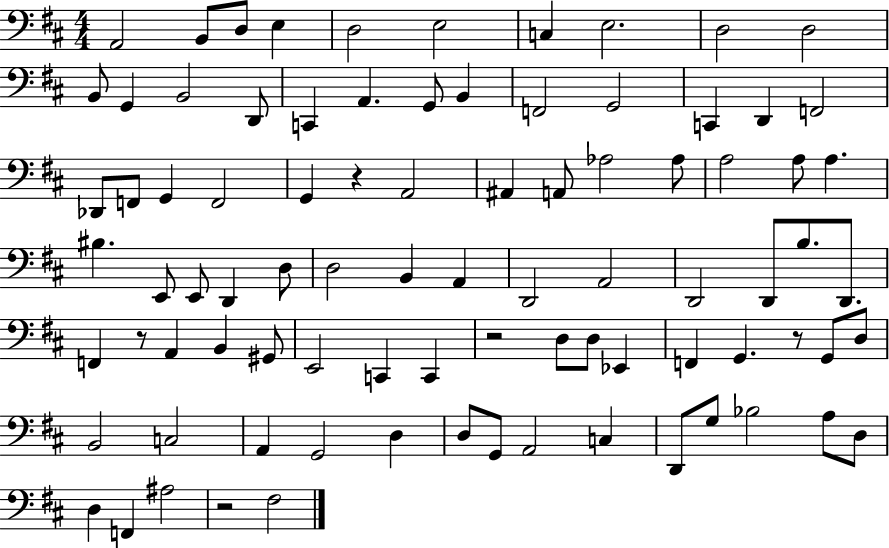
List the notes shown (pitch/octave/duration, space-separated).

A2/h B2/e D3/e E3/q D3/h E3/h C3/q E3/h. D3/h D3/h B2/e G2/q B2/h D2/e C2/q A2/q. G2/e B2/q F2/h G2/h C2/q D2/q F2/h Db2/e F2/e G2/q F2/h G2/q R/q A2/h A#2/q A2/e Ab3/h Ab3/e A3/h A3/e A3/q. B#3/q. E2/e E2/e D2/q D3/e D3/h B2/q A2/q D2/h A2/h D2/h D2/e B3/e. D2/e. F2/q R/e A2/q B2/q G#2/e E2/h C2/q C2/q R/h D3/e D3/e Eb2/q F2/q G2/q. R/e G2/e D3/e B2/h C3/h A2/q G2/h D3/q D3/e G2/e A2/h C3/q D2/e G3/e Bb3/h A3/e D3/e D3/q F2/q A#3/h R/h F#3/h